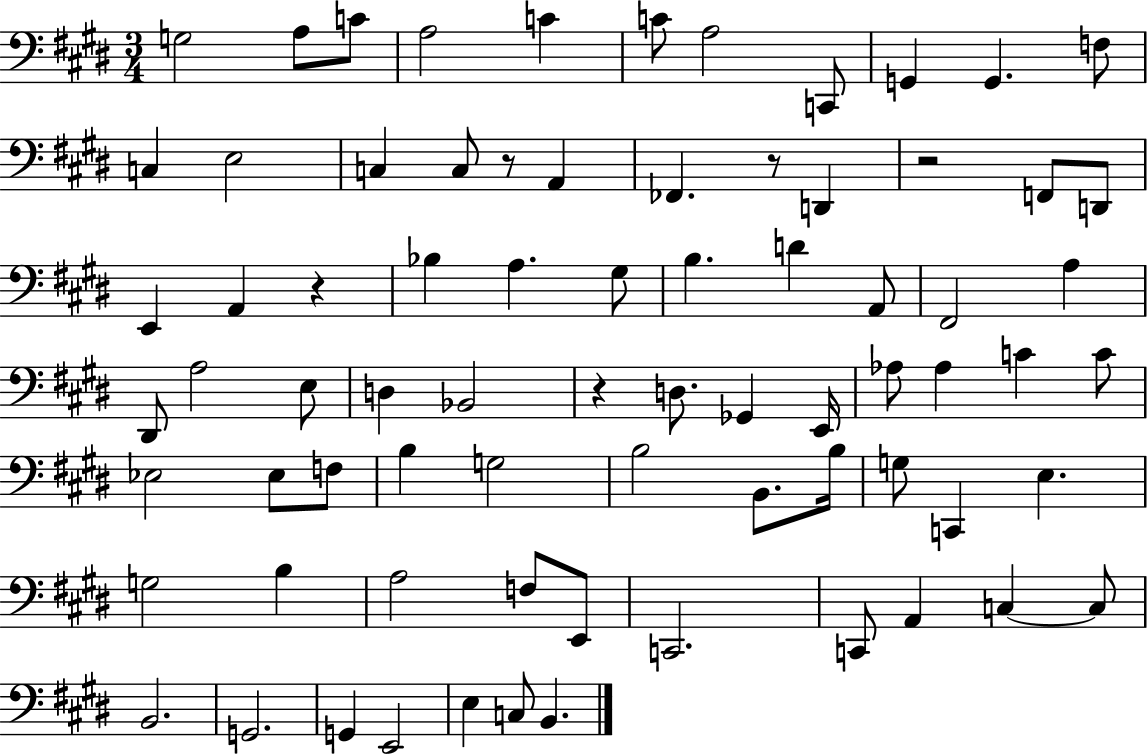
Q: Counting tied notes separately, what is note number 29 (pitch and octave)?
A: F#2